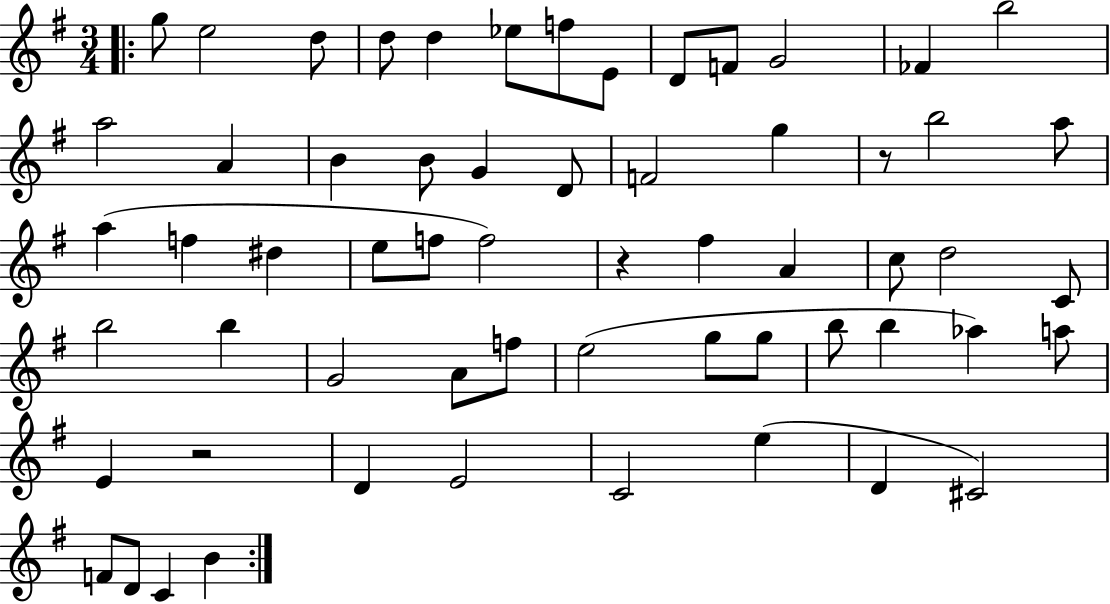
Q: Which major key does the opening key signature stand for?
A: G major